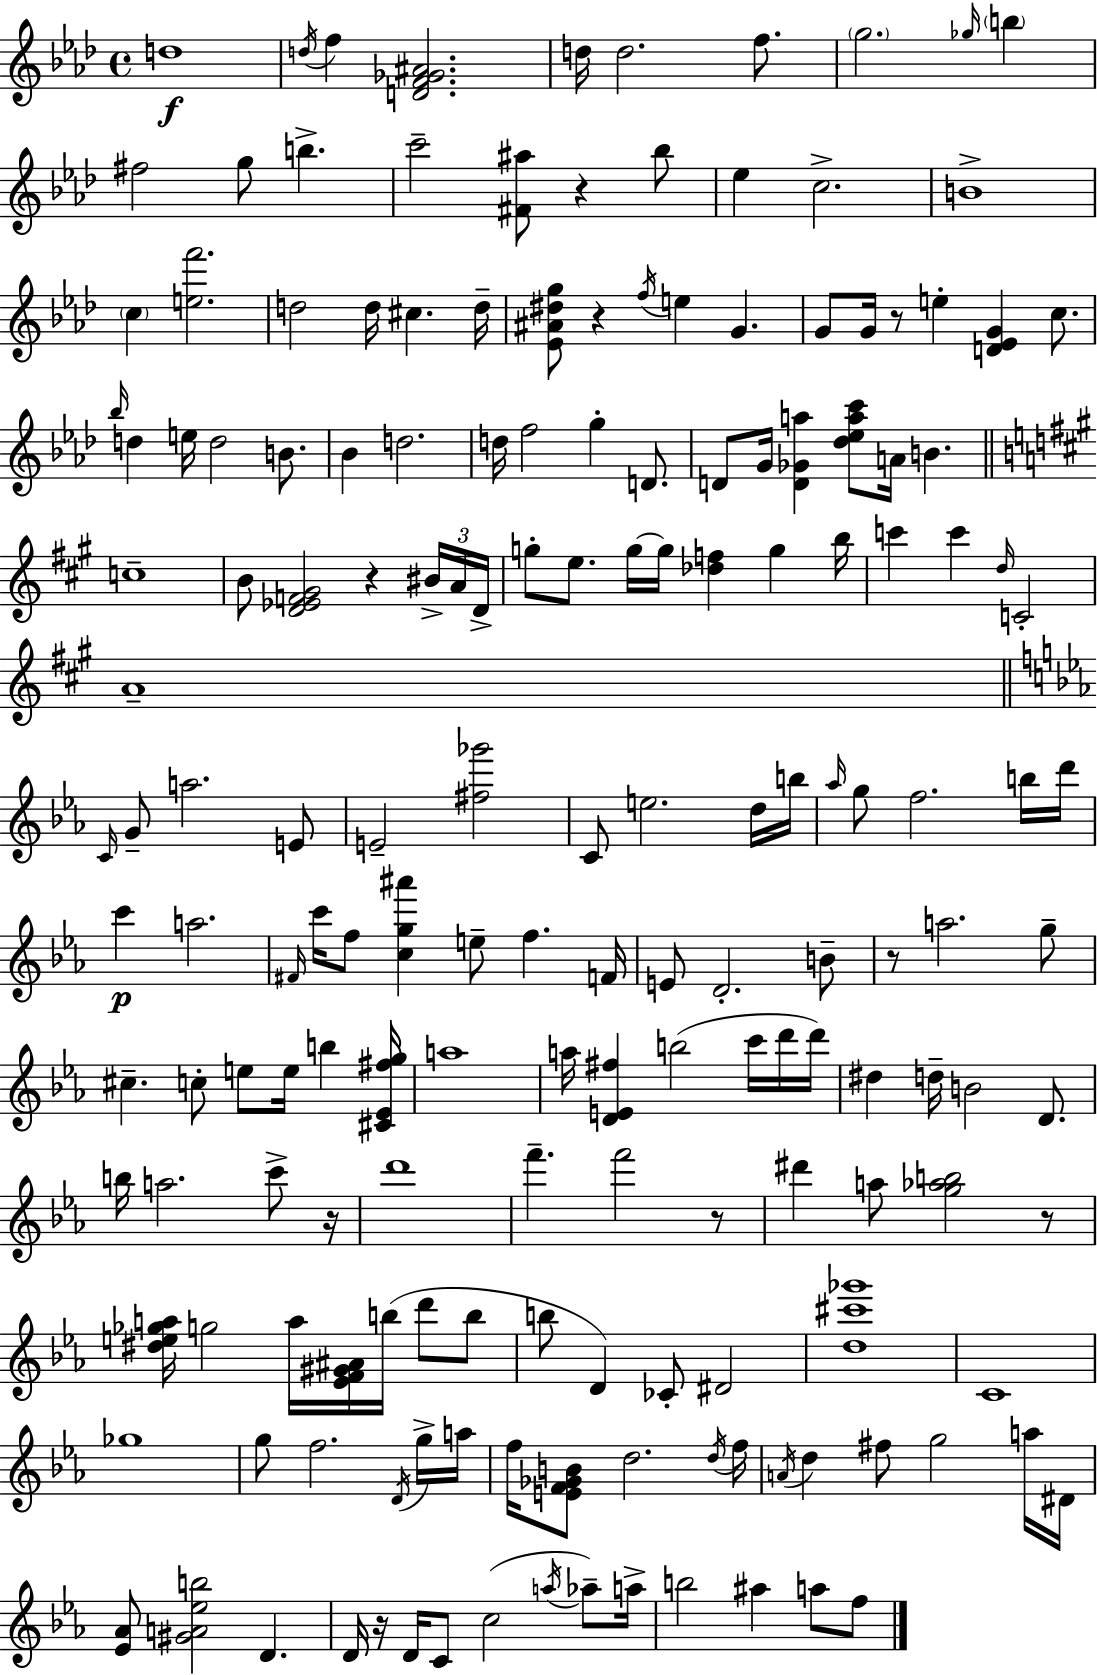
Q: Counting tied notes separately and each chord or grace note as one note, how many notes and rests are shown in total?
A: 177